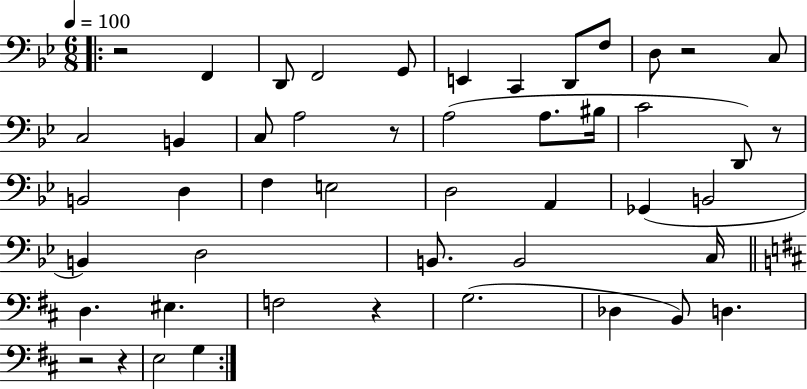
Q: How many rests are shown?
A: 7